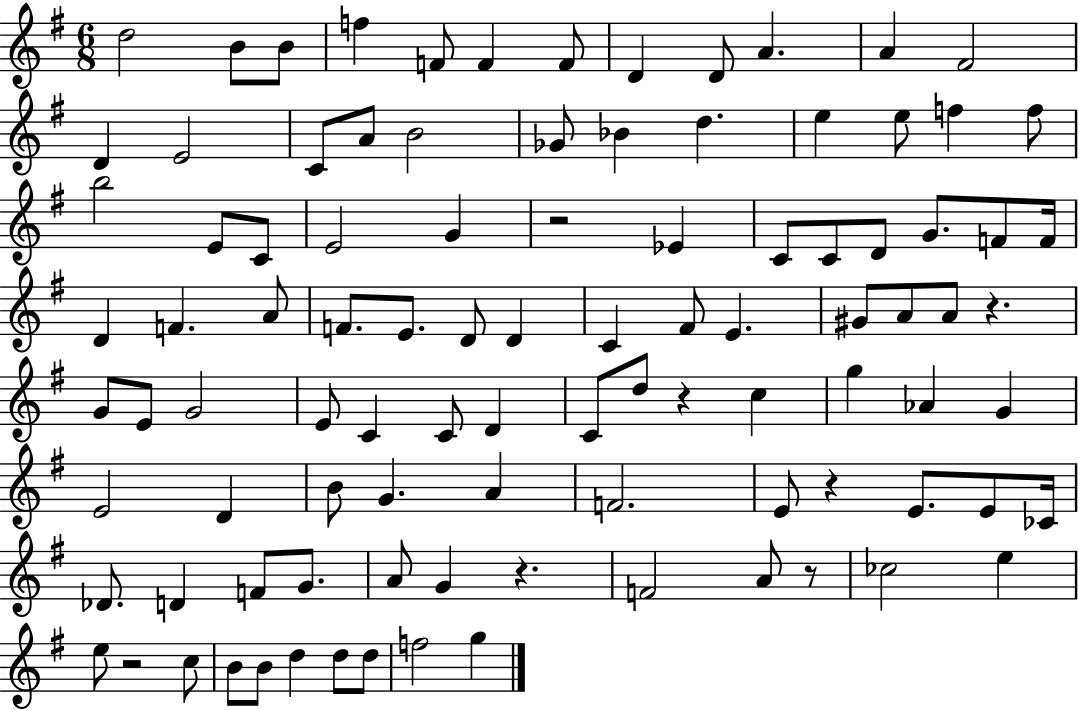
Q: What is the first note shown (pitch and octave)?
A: D5